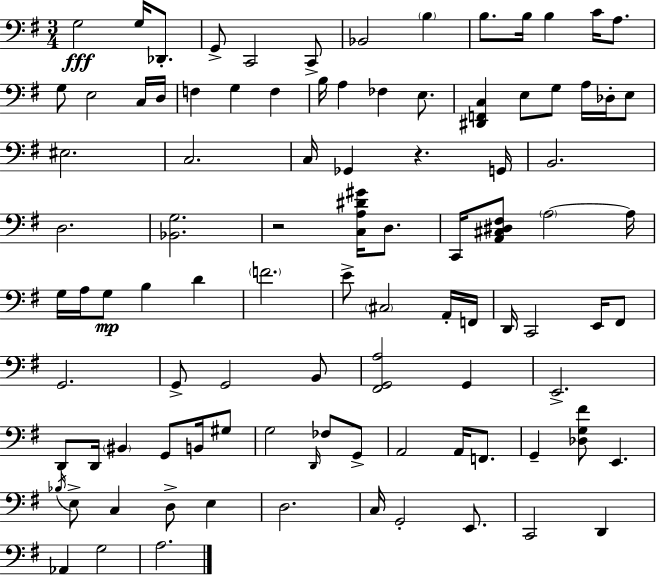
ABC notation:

X:1
T:
M:3/4
L:1/8
K:G clef=bass
!fff!G,4 G,/2 ._D,,3/2 | !accent!G,, C,,4 !accent!C,, | _B,,4 =B,2 | B,3/2 B,/2 B,2 C/2 A,3/2 |
G, E,4 C,/2 D,/2 | =F,2 G,2 =F,2 | B,/2 A,2 _F,2 E,3/2 | [^D,,=F,,C,]2 E, G, A,/2 ._D,/2 E, |
^E,6 | C,6 | C,/2 _G,,2 z3 =G,,/2 | B,,6 |
D,6 | [_B,,G,]6 | z4 [C,A,^D^G]/2 =D,3/2 | C,,/2 [A,,^C,^D,F,] A,4- A,/2 |
G,/2 A,/2 !mp!G, B,2 D2 | =F6 | !accent!E ^C,4 .A,,/2 =F,,/2 | D,,/2 C,,4 E,,/2 F,, |
G,,6 | !accent!G,, G,,4 B,, | [F,,G,,A,]4 G,,2 | !accent!E,,6 |
D,, D,,/2 ^B,,2 G,, =B,,/2 ^G, | G,4 {D,,/2} _F, !accent!G,, | A,,4 A,,/2 =F,,3/2 | !tenuto!G,,2 [_D,G,F] E,,3 |
{/_B,/2} !accent!E, C,2 !accent!D, E,2 | D,6 | C,/2 .G,,4 E,,3/2 | C,,4 D,,2 |
_A,,2 G,4 | A,6 |]